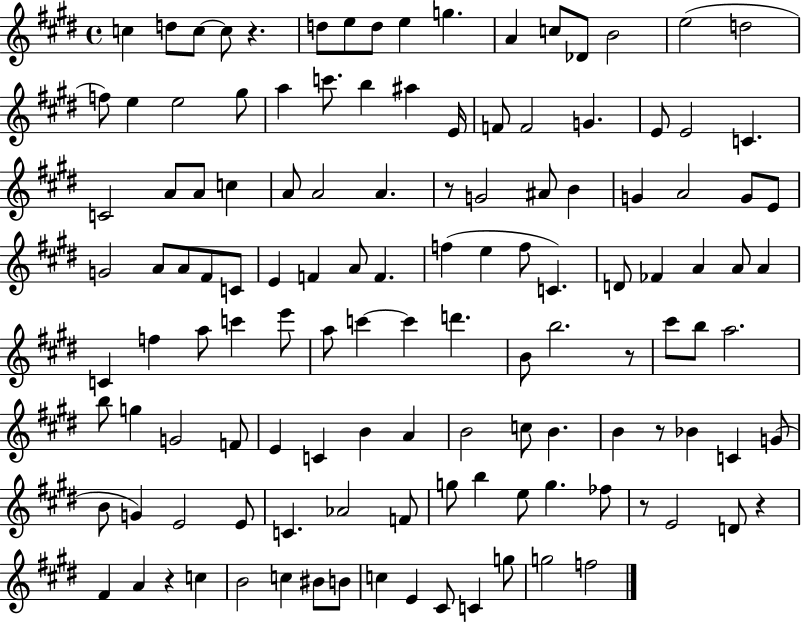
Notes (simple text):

C5/q D5/e C5/e C5/e R/q. D5/e E5/e D5/e E5/q G5/q. A4/q C5/e Db4/e B4/h E5/h D5/h F5/e E5/q E5/h G#5/e A5/q C6/e. B5/q A#5/q E4/s F4/e F4/h G4/q. E4/e E4/h C4/q. C4/h A4/e A4/e C5/q A4/e A4/h A4/q. R/e G4/h A#4/e B4/q G4/q A4/h G4/e E4/e G4/h A4/e A4/e F#4/e C4/e E4/q F4/q A4/e F4/q. F5/q E5/q F5/e C4/q. D4/e Fb4/q A4/q A4/e A4/q C4/q F5/q A5/e C6/q E6/e A5/e C6/q C6/q D6/q. B4/e B5/h. R/e C#6/e B5/e A5/h. B5/e G5/q G4/h F4/e E4/q C4/q B4/q A4/q B4/h C5/e B4/q. B4/q R/e Bb4/q C4/q G4/e B4/e G4/q E4/h E4/e C4/q. Ab4/h F4/e G5/e B5/q E5/e G5/q. Fb5/e R/e E4/h D4/e R/q F#4/q A4/q R/q C5/q B4/h C5/q B#4/e B4/e C5/q E4/q C#4/e C4/q G5/e G5/h F5/h